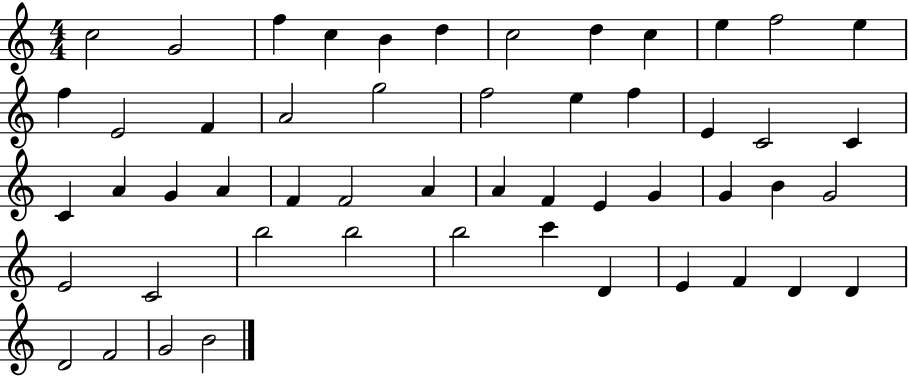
{
  \clef treble
  \numericTimeSignature
  \time 4/4
  \key c \major
  c''2 g'2 | f''4 c''4 b'4 d''4 | c''2 d''4 c''4 | e''4 f''2 e''4 | \break f''4 e'2 f'4 | a'2 g''2 | f''2 e''4 f''4 | e'4 c'2 c'4 | \break c'4 a'4 g'4 a'4 | f'4 f'2 a'4 | a'4 f'4 e'4 g'4 | g'4 b'4 g'2 | \break e'2 c'2 | b''2 b''2 | b''2 c'''4 d'4 | e'4 f'4 d'4 d'4 | \break d'2 f'2 | g'2 b'2 | \bar "|."
}